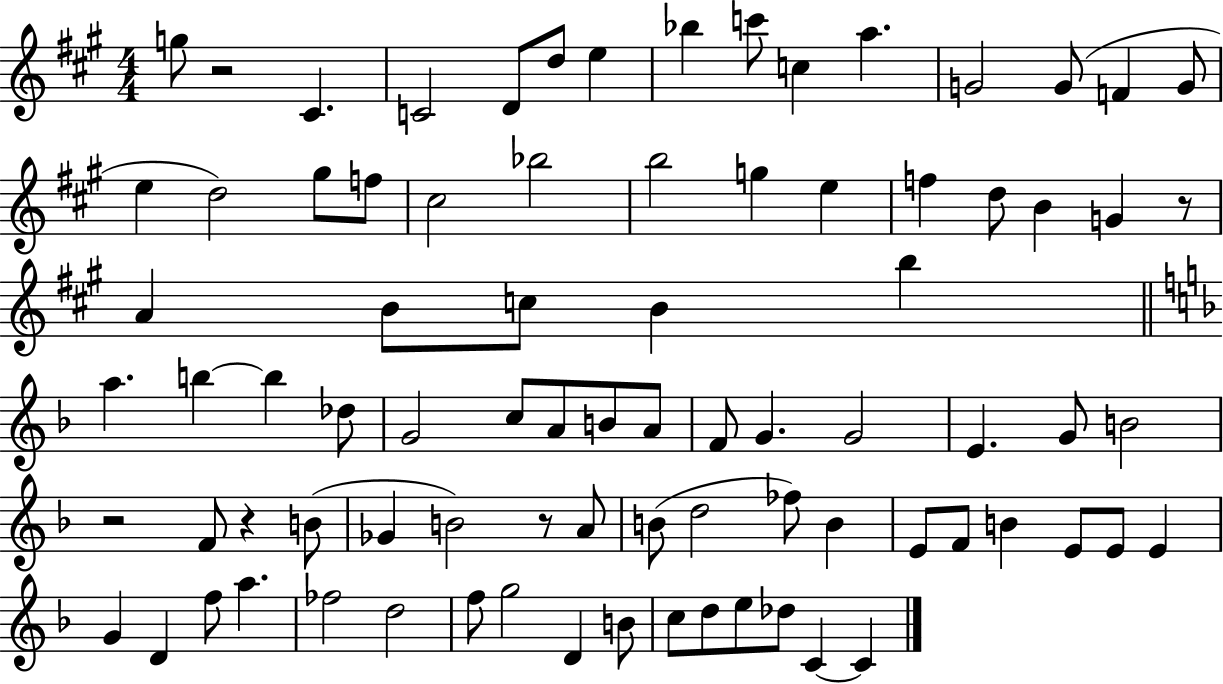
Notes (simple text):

G5/e R/h C#4/q. C4/h D4/e D5/e E5/q Bb5/q C6/e C5/q A5/q. G4/h G4/e F4/q G4/e E5/q D5/h G#5/e F5/e C#5/h Bb5/h B5/h G5/q E5/q F5/q D5/e B4/q G4/q R/e A4/q B4/e C5/e B4/q B5/q A5/q. B5/q B5/q Db5/e G4/h C5/e A4/e B4/e A4/e F4/e G4/q. G4/h E4/q. G4/e B4/h R/h F4/e R/q B4/e Gb4/q B4/h R/e A4/e B4/e D5/h Fb5/e B4/q E4/e F4/e B4/q E4/e E4/e E4/q G4/q D4/q F5/e A5/q. Fb5/h D5/h F5/e G5/h D4/q B4/e C5/e D5/e E5/e Db5/e C4/q C4/q